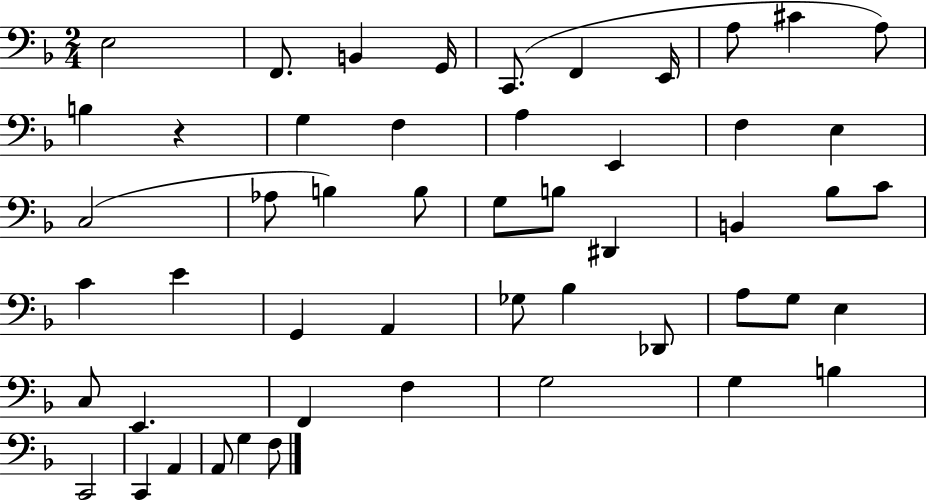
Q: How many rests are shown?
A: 1